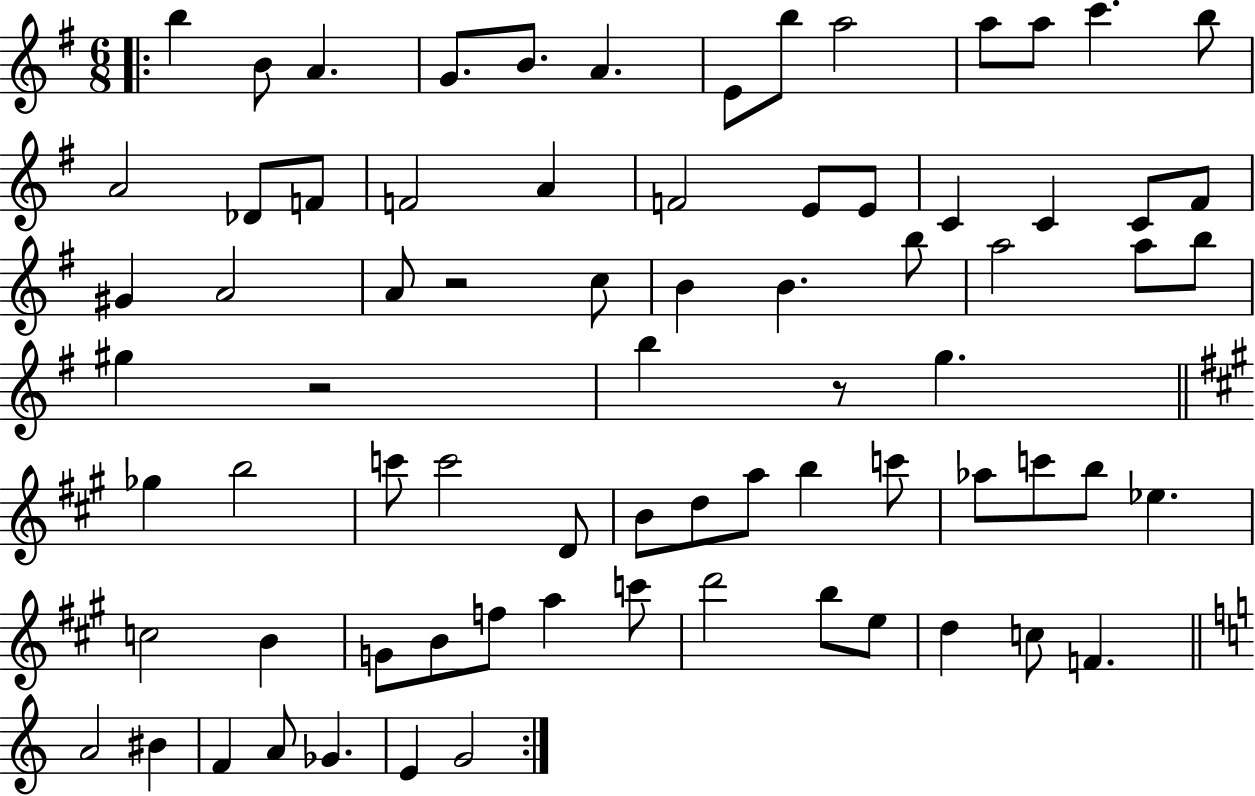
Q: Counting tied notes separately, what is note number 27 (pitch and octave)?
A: A4